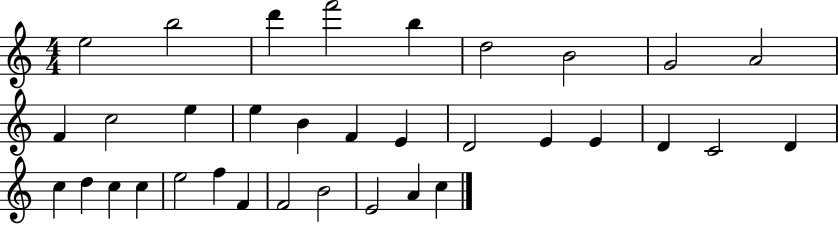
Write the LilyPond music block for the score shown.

{
  \clef treble
  \numericTimeSignature
  \time 4/4
  \key c \major
  e''2 b''2 | d'''4 f'''2 b''4 | d''2 b'2 | g'2 a'2 | \break f'4 c''2 e''4 | e''4 b'4 f'4 e'4 | d'2 e'4 e'4 | d'4 c'2 d'4 | \break c''4 d''4 c''4 c''4 | e''2 f''4 f'4 | f'2 b'2 | e'2 a'4 c''4 | \break \bar "|."
}